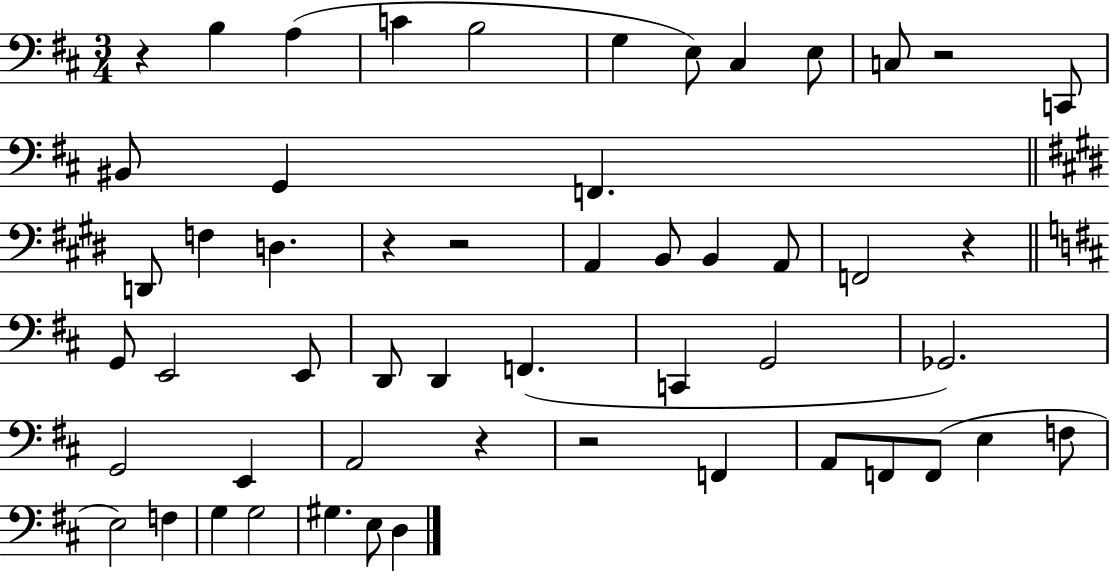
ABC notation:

X:1
T:
M:3/4
L:1/8
K:D clef=bass
z2 B,2 (A,2 | =C2 B,4 | G,2 E,) C,2 E, | =C, z4 =C,, |
^B,, G,,2 =F,,3 ||
K:E clef=bass
=D,, =F,2 =D,3 | z2 z4 | A,,2 B,, B,,2 A,, | =F,,4 z2 ||
K:D clef=bass
G,, E,,4 E,, | D,, D,,2 (=F,,3 | =C,,2 G,,4 | _G,,6) |
G,,4 E,,2 | A,,4 z2 | z4 =F,,2 | A,, =F,, (=F,, E,2 =F, |
E,4) =F,2 | G,2 G,4 | ^G,3 E, D,2 |]